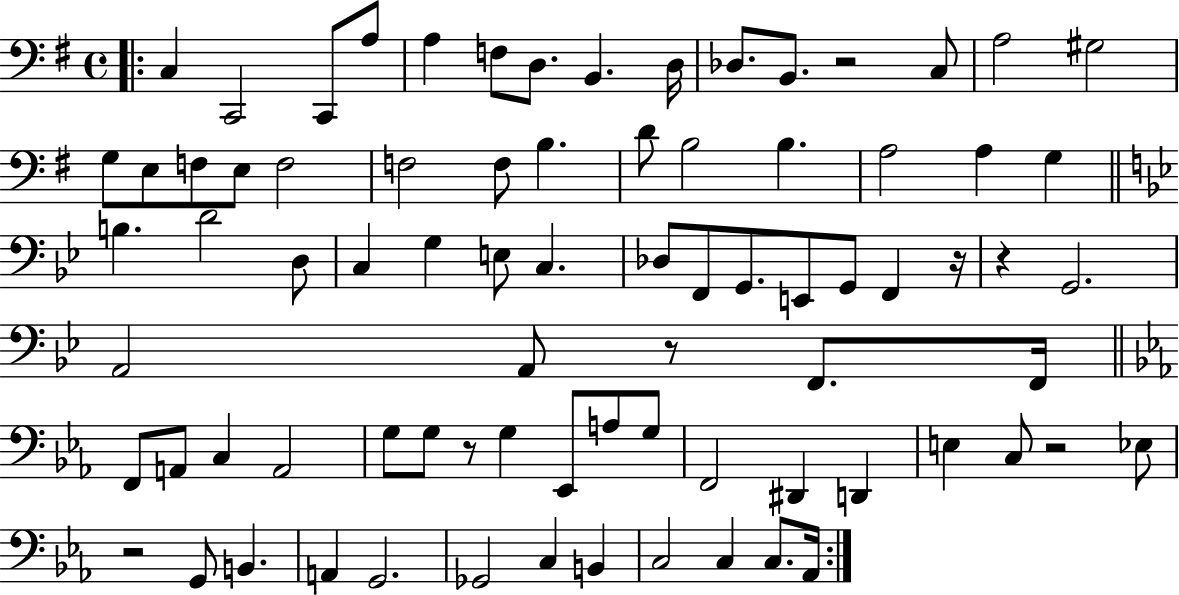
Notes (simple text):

C3/q C2/h C2/e A3/e A3/q F3/e D3/e. B2/q. D3/s Db3/e. B2/e. R/h C3/e A3/h G#3/h G3/e E3/e F3/e E3/e F3/h F3/h F3/e B3/q. D4/e B3/h B3/q. A3/h A3/q G3/q B3/q. D4/h D3/e C3/q G3/q E3/e C3/q. Db3/e F2/e G2/e. E2/e G2/e F2/q R/s R/q G2/h. A2/h A2/e R/e F2/e. F2/s F2/e A2/e C3/q A2/h G3/e G3/e R/e G3/q Eb2/e A3/e G3/e F2/h D#2/q D2/q E3/q C3/e R/h Eb3/e R/h G2/e B2/q. A2/q G2/h. Gb2/h C3/q B2/q C3/h C3/q C3/e. Ab2/s